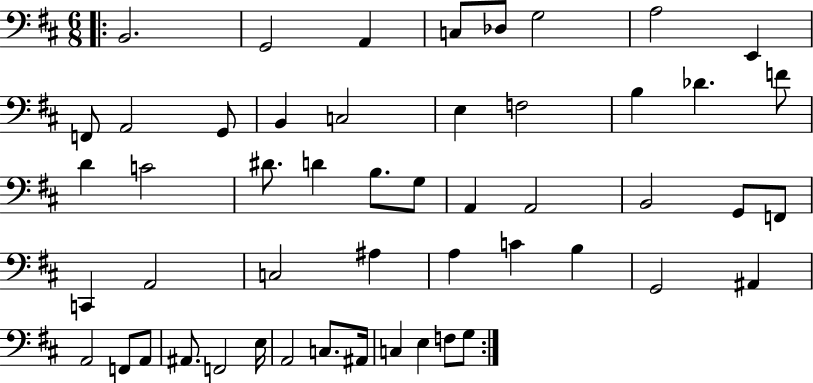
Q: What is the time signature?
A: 6/8